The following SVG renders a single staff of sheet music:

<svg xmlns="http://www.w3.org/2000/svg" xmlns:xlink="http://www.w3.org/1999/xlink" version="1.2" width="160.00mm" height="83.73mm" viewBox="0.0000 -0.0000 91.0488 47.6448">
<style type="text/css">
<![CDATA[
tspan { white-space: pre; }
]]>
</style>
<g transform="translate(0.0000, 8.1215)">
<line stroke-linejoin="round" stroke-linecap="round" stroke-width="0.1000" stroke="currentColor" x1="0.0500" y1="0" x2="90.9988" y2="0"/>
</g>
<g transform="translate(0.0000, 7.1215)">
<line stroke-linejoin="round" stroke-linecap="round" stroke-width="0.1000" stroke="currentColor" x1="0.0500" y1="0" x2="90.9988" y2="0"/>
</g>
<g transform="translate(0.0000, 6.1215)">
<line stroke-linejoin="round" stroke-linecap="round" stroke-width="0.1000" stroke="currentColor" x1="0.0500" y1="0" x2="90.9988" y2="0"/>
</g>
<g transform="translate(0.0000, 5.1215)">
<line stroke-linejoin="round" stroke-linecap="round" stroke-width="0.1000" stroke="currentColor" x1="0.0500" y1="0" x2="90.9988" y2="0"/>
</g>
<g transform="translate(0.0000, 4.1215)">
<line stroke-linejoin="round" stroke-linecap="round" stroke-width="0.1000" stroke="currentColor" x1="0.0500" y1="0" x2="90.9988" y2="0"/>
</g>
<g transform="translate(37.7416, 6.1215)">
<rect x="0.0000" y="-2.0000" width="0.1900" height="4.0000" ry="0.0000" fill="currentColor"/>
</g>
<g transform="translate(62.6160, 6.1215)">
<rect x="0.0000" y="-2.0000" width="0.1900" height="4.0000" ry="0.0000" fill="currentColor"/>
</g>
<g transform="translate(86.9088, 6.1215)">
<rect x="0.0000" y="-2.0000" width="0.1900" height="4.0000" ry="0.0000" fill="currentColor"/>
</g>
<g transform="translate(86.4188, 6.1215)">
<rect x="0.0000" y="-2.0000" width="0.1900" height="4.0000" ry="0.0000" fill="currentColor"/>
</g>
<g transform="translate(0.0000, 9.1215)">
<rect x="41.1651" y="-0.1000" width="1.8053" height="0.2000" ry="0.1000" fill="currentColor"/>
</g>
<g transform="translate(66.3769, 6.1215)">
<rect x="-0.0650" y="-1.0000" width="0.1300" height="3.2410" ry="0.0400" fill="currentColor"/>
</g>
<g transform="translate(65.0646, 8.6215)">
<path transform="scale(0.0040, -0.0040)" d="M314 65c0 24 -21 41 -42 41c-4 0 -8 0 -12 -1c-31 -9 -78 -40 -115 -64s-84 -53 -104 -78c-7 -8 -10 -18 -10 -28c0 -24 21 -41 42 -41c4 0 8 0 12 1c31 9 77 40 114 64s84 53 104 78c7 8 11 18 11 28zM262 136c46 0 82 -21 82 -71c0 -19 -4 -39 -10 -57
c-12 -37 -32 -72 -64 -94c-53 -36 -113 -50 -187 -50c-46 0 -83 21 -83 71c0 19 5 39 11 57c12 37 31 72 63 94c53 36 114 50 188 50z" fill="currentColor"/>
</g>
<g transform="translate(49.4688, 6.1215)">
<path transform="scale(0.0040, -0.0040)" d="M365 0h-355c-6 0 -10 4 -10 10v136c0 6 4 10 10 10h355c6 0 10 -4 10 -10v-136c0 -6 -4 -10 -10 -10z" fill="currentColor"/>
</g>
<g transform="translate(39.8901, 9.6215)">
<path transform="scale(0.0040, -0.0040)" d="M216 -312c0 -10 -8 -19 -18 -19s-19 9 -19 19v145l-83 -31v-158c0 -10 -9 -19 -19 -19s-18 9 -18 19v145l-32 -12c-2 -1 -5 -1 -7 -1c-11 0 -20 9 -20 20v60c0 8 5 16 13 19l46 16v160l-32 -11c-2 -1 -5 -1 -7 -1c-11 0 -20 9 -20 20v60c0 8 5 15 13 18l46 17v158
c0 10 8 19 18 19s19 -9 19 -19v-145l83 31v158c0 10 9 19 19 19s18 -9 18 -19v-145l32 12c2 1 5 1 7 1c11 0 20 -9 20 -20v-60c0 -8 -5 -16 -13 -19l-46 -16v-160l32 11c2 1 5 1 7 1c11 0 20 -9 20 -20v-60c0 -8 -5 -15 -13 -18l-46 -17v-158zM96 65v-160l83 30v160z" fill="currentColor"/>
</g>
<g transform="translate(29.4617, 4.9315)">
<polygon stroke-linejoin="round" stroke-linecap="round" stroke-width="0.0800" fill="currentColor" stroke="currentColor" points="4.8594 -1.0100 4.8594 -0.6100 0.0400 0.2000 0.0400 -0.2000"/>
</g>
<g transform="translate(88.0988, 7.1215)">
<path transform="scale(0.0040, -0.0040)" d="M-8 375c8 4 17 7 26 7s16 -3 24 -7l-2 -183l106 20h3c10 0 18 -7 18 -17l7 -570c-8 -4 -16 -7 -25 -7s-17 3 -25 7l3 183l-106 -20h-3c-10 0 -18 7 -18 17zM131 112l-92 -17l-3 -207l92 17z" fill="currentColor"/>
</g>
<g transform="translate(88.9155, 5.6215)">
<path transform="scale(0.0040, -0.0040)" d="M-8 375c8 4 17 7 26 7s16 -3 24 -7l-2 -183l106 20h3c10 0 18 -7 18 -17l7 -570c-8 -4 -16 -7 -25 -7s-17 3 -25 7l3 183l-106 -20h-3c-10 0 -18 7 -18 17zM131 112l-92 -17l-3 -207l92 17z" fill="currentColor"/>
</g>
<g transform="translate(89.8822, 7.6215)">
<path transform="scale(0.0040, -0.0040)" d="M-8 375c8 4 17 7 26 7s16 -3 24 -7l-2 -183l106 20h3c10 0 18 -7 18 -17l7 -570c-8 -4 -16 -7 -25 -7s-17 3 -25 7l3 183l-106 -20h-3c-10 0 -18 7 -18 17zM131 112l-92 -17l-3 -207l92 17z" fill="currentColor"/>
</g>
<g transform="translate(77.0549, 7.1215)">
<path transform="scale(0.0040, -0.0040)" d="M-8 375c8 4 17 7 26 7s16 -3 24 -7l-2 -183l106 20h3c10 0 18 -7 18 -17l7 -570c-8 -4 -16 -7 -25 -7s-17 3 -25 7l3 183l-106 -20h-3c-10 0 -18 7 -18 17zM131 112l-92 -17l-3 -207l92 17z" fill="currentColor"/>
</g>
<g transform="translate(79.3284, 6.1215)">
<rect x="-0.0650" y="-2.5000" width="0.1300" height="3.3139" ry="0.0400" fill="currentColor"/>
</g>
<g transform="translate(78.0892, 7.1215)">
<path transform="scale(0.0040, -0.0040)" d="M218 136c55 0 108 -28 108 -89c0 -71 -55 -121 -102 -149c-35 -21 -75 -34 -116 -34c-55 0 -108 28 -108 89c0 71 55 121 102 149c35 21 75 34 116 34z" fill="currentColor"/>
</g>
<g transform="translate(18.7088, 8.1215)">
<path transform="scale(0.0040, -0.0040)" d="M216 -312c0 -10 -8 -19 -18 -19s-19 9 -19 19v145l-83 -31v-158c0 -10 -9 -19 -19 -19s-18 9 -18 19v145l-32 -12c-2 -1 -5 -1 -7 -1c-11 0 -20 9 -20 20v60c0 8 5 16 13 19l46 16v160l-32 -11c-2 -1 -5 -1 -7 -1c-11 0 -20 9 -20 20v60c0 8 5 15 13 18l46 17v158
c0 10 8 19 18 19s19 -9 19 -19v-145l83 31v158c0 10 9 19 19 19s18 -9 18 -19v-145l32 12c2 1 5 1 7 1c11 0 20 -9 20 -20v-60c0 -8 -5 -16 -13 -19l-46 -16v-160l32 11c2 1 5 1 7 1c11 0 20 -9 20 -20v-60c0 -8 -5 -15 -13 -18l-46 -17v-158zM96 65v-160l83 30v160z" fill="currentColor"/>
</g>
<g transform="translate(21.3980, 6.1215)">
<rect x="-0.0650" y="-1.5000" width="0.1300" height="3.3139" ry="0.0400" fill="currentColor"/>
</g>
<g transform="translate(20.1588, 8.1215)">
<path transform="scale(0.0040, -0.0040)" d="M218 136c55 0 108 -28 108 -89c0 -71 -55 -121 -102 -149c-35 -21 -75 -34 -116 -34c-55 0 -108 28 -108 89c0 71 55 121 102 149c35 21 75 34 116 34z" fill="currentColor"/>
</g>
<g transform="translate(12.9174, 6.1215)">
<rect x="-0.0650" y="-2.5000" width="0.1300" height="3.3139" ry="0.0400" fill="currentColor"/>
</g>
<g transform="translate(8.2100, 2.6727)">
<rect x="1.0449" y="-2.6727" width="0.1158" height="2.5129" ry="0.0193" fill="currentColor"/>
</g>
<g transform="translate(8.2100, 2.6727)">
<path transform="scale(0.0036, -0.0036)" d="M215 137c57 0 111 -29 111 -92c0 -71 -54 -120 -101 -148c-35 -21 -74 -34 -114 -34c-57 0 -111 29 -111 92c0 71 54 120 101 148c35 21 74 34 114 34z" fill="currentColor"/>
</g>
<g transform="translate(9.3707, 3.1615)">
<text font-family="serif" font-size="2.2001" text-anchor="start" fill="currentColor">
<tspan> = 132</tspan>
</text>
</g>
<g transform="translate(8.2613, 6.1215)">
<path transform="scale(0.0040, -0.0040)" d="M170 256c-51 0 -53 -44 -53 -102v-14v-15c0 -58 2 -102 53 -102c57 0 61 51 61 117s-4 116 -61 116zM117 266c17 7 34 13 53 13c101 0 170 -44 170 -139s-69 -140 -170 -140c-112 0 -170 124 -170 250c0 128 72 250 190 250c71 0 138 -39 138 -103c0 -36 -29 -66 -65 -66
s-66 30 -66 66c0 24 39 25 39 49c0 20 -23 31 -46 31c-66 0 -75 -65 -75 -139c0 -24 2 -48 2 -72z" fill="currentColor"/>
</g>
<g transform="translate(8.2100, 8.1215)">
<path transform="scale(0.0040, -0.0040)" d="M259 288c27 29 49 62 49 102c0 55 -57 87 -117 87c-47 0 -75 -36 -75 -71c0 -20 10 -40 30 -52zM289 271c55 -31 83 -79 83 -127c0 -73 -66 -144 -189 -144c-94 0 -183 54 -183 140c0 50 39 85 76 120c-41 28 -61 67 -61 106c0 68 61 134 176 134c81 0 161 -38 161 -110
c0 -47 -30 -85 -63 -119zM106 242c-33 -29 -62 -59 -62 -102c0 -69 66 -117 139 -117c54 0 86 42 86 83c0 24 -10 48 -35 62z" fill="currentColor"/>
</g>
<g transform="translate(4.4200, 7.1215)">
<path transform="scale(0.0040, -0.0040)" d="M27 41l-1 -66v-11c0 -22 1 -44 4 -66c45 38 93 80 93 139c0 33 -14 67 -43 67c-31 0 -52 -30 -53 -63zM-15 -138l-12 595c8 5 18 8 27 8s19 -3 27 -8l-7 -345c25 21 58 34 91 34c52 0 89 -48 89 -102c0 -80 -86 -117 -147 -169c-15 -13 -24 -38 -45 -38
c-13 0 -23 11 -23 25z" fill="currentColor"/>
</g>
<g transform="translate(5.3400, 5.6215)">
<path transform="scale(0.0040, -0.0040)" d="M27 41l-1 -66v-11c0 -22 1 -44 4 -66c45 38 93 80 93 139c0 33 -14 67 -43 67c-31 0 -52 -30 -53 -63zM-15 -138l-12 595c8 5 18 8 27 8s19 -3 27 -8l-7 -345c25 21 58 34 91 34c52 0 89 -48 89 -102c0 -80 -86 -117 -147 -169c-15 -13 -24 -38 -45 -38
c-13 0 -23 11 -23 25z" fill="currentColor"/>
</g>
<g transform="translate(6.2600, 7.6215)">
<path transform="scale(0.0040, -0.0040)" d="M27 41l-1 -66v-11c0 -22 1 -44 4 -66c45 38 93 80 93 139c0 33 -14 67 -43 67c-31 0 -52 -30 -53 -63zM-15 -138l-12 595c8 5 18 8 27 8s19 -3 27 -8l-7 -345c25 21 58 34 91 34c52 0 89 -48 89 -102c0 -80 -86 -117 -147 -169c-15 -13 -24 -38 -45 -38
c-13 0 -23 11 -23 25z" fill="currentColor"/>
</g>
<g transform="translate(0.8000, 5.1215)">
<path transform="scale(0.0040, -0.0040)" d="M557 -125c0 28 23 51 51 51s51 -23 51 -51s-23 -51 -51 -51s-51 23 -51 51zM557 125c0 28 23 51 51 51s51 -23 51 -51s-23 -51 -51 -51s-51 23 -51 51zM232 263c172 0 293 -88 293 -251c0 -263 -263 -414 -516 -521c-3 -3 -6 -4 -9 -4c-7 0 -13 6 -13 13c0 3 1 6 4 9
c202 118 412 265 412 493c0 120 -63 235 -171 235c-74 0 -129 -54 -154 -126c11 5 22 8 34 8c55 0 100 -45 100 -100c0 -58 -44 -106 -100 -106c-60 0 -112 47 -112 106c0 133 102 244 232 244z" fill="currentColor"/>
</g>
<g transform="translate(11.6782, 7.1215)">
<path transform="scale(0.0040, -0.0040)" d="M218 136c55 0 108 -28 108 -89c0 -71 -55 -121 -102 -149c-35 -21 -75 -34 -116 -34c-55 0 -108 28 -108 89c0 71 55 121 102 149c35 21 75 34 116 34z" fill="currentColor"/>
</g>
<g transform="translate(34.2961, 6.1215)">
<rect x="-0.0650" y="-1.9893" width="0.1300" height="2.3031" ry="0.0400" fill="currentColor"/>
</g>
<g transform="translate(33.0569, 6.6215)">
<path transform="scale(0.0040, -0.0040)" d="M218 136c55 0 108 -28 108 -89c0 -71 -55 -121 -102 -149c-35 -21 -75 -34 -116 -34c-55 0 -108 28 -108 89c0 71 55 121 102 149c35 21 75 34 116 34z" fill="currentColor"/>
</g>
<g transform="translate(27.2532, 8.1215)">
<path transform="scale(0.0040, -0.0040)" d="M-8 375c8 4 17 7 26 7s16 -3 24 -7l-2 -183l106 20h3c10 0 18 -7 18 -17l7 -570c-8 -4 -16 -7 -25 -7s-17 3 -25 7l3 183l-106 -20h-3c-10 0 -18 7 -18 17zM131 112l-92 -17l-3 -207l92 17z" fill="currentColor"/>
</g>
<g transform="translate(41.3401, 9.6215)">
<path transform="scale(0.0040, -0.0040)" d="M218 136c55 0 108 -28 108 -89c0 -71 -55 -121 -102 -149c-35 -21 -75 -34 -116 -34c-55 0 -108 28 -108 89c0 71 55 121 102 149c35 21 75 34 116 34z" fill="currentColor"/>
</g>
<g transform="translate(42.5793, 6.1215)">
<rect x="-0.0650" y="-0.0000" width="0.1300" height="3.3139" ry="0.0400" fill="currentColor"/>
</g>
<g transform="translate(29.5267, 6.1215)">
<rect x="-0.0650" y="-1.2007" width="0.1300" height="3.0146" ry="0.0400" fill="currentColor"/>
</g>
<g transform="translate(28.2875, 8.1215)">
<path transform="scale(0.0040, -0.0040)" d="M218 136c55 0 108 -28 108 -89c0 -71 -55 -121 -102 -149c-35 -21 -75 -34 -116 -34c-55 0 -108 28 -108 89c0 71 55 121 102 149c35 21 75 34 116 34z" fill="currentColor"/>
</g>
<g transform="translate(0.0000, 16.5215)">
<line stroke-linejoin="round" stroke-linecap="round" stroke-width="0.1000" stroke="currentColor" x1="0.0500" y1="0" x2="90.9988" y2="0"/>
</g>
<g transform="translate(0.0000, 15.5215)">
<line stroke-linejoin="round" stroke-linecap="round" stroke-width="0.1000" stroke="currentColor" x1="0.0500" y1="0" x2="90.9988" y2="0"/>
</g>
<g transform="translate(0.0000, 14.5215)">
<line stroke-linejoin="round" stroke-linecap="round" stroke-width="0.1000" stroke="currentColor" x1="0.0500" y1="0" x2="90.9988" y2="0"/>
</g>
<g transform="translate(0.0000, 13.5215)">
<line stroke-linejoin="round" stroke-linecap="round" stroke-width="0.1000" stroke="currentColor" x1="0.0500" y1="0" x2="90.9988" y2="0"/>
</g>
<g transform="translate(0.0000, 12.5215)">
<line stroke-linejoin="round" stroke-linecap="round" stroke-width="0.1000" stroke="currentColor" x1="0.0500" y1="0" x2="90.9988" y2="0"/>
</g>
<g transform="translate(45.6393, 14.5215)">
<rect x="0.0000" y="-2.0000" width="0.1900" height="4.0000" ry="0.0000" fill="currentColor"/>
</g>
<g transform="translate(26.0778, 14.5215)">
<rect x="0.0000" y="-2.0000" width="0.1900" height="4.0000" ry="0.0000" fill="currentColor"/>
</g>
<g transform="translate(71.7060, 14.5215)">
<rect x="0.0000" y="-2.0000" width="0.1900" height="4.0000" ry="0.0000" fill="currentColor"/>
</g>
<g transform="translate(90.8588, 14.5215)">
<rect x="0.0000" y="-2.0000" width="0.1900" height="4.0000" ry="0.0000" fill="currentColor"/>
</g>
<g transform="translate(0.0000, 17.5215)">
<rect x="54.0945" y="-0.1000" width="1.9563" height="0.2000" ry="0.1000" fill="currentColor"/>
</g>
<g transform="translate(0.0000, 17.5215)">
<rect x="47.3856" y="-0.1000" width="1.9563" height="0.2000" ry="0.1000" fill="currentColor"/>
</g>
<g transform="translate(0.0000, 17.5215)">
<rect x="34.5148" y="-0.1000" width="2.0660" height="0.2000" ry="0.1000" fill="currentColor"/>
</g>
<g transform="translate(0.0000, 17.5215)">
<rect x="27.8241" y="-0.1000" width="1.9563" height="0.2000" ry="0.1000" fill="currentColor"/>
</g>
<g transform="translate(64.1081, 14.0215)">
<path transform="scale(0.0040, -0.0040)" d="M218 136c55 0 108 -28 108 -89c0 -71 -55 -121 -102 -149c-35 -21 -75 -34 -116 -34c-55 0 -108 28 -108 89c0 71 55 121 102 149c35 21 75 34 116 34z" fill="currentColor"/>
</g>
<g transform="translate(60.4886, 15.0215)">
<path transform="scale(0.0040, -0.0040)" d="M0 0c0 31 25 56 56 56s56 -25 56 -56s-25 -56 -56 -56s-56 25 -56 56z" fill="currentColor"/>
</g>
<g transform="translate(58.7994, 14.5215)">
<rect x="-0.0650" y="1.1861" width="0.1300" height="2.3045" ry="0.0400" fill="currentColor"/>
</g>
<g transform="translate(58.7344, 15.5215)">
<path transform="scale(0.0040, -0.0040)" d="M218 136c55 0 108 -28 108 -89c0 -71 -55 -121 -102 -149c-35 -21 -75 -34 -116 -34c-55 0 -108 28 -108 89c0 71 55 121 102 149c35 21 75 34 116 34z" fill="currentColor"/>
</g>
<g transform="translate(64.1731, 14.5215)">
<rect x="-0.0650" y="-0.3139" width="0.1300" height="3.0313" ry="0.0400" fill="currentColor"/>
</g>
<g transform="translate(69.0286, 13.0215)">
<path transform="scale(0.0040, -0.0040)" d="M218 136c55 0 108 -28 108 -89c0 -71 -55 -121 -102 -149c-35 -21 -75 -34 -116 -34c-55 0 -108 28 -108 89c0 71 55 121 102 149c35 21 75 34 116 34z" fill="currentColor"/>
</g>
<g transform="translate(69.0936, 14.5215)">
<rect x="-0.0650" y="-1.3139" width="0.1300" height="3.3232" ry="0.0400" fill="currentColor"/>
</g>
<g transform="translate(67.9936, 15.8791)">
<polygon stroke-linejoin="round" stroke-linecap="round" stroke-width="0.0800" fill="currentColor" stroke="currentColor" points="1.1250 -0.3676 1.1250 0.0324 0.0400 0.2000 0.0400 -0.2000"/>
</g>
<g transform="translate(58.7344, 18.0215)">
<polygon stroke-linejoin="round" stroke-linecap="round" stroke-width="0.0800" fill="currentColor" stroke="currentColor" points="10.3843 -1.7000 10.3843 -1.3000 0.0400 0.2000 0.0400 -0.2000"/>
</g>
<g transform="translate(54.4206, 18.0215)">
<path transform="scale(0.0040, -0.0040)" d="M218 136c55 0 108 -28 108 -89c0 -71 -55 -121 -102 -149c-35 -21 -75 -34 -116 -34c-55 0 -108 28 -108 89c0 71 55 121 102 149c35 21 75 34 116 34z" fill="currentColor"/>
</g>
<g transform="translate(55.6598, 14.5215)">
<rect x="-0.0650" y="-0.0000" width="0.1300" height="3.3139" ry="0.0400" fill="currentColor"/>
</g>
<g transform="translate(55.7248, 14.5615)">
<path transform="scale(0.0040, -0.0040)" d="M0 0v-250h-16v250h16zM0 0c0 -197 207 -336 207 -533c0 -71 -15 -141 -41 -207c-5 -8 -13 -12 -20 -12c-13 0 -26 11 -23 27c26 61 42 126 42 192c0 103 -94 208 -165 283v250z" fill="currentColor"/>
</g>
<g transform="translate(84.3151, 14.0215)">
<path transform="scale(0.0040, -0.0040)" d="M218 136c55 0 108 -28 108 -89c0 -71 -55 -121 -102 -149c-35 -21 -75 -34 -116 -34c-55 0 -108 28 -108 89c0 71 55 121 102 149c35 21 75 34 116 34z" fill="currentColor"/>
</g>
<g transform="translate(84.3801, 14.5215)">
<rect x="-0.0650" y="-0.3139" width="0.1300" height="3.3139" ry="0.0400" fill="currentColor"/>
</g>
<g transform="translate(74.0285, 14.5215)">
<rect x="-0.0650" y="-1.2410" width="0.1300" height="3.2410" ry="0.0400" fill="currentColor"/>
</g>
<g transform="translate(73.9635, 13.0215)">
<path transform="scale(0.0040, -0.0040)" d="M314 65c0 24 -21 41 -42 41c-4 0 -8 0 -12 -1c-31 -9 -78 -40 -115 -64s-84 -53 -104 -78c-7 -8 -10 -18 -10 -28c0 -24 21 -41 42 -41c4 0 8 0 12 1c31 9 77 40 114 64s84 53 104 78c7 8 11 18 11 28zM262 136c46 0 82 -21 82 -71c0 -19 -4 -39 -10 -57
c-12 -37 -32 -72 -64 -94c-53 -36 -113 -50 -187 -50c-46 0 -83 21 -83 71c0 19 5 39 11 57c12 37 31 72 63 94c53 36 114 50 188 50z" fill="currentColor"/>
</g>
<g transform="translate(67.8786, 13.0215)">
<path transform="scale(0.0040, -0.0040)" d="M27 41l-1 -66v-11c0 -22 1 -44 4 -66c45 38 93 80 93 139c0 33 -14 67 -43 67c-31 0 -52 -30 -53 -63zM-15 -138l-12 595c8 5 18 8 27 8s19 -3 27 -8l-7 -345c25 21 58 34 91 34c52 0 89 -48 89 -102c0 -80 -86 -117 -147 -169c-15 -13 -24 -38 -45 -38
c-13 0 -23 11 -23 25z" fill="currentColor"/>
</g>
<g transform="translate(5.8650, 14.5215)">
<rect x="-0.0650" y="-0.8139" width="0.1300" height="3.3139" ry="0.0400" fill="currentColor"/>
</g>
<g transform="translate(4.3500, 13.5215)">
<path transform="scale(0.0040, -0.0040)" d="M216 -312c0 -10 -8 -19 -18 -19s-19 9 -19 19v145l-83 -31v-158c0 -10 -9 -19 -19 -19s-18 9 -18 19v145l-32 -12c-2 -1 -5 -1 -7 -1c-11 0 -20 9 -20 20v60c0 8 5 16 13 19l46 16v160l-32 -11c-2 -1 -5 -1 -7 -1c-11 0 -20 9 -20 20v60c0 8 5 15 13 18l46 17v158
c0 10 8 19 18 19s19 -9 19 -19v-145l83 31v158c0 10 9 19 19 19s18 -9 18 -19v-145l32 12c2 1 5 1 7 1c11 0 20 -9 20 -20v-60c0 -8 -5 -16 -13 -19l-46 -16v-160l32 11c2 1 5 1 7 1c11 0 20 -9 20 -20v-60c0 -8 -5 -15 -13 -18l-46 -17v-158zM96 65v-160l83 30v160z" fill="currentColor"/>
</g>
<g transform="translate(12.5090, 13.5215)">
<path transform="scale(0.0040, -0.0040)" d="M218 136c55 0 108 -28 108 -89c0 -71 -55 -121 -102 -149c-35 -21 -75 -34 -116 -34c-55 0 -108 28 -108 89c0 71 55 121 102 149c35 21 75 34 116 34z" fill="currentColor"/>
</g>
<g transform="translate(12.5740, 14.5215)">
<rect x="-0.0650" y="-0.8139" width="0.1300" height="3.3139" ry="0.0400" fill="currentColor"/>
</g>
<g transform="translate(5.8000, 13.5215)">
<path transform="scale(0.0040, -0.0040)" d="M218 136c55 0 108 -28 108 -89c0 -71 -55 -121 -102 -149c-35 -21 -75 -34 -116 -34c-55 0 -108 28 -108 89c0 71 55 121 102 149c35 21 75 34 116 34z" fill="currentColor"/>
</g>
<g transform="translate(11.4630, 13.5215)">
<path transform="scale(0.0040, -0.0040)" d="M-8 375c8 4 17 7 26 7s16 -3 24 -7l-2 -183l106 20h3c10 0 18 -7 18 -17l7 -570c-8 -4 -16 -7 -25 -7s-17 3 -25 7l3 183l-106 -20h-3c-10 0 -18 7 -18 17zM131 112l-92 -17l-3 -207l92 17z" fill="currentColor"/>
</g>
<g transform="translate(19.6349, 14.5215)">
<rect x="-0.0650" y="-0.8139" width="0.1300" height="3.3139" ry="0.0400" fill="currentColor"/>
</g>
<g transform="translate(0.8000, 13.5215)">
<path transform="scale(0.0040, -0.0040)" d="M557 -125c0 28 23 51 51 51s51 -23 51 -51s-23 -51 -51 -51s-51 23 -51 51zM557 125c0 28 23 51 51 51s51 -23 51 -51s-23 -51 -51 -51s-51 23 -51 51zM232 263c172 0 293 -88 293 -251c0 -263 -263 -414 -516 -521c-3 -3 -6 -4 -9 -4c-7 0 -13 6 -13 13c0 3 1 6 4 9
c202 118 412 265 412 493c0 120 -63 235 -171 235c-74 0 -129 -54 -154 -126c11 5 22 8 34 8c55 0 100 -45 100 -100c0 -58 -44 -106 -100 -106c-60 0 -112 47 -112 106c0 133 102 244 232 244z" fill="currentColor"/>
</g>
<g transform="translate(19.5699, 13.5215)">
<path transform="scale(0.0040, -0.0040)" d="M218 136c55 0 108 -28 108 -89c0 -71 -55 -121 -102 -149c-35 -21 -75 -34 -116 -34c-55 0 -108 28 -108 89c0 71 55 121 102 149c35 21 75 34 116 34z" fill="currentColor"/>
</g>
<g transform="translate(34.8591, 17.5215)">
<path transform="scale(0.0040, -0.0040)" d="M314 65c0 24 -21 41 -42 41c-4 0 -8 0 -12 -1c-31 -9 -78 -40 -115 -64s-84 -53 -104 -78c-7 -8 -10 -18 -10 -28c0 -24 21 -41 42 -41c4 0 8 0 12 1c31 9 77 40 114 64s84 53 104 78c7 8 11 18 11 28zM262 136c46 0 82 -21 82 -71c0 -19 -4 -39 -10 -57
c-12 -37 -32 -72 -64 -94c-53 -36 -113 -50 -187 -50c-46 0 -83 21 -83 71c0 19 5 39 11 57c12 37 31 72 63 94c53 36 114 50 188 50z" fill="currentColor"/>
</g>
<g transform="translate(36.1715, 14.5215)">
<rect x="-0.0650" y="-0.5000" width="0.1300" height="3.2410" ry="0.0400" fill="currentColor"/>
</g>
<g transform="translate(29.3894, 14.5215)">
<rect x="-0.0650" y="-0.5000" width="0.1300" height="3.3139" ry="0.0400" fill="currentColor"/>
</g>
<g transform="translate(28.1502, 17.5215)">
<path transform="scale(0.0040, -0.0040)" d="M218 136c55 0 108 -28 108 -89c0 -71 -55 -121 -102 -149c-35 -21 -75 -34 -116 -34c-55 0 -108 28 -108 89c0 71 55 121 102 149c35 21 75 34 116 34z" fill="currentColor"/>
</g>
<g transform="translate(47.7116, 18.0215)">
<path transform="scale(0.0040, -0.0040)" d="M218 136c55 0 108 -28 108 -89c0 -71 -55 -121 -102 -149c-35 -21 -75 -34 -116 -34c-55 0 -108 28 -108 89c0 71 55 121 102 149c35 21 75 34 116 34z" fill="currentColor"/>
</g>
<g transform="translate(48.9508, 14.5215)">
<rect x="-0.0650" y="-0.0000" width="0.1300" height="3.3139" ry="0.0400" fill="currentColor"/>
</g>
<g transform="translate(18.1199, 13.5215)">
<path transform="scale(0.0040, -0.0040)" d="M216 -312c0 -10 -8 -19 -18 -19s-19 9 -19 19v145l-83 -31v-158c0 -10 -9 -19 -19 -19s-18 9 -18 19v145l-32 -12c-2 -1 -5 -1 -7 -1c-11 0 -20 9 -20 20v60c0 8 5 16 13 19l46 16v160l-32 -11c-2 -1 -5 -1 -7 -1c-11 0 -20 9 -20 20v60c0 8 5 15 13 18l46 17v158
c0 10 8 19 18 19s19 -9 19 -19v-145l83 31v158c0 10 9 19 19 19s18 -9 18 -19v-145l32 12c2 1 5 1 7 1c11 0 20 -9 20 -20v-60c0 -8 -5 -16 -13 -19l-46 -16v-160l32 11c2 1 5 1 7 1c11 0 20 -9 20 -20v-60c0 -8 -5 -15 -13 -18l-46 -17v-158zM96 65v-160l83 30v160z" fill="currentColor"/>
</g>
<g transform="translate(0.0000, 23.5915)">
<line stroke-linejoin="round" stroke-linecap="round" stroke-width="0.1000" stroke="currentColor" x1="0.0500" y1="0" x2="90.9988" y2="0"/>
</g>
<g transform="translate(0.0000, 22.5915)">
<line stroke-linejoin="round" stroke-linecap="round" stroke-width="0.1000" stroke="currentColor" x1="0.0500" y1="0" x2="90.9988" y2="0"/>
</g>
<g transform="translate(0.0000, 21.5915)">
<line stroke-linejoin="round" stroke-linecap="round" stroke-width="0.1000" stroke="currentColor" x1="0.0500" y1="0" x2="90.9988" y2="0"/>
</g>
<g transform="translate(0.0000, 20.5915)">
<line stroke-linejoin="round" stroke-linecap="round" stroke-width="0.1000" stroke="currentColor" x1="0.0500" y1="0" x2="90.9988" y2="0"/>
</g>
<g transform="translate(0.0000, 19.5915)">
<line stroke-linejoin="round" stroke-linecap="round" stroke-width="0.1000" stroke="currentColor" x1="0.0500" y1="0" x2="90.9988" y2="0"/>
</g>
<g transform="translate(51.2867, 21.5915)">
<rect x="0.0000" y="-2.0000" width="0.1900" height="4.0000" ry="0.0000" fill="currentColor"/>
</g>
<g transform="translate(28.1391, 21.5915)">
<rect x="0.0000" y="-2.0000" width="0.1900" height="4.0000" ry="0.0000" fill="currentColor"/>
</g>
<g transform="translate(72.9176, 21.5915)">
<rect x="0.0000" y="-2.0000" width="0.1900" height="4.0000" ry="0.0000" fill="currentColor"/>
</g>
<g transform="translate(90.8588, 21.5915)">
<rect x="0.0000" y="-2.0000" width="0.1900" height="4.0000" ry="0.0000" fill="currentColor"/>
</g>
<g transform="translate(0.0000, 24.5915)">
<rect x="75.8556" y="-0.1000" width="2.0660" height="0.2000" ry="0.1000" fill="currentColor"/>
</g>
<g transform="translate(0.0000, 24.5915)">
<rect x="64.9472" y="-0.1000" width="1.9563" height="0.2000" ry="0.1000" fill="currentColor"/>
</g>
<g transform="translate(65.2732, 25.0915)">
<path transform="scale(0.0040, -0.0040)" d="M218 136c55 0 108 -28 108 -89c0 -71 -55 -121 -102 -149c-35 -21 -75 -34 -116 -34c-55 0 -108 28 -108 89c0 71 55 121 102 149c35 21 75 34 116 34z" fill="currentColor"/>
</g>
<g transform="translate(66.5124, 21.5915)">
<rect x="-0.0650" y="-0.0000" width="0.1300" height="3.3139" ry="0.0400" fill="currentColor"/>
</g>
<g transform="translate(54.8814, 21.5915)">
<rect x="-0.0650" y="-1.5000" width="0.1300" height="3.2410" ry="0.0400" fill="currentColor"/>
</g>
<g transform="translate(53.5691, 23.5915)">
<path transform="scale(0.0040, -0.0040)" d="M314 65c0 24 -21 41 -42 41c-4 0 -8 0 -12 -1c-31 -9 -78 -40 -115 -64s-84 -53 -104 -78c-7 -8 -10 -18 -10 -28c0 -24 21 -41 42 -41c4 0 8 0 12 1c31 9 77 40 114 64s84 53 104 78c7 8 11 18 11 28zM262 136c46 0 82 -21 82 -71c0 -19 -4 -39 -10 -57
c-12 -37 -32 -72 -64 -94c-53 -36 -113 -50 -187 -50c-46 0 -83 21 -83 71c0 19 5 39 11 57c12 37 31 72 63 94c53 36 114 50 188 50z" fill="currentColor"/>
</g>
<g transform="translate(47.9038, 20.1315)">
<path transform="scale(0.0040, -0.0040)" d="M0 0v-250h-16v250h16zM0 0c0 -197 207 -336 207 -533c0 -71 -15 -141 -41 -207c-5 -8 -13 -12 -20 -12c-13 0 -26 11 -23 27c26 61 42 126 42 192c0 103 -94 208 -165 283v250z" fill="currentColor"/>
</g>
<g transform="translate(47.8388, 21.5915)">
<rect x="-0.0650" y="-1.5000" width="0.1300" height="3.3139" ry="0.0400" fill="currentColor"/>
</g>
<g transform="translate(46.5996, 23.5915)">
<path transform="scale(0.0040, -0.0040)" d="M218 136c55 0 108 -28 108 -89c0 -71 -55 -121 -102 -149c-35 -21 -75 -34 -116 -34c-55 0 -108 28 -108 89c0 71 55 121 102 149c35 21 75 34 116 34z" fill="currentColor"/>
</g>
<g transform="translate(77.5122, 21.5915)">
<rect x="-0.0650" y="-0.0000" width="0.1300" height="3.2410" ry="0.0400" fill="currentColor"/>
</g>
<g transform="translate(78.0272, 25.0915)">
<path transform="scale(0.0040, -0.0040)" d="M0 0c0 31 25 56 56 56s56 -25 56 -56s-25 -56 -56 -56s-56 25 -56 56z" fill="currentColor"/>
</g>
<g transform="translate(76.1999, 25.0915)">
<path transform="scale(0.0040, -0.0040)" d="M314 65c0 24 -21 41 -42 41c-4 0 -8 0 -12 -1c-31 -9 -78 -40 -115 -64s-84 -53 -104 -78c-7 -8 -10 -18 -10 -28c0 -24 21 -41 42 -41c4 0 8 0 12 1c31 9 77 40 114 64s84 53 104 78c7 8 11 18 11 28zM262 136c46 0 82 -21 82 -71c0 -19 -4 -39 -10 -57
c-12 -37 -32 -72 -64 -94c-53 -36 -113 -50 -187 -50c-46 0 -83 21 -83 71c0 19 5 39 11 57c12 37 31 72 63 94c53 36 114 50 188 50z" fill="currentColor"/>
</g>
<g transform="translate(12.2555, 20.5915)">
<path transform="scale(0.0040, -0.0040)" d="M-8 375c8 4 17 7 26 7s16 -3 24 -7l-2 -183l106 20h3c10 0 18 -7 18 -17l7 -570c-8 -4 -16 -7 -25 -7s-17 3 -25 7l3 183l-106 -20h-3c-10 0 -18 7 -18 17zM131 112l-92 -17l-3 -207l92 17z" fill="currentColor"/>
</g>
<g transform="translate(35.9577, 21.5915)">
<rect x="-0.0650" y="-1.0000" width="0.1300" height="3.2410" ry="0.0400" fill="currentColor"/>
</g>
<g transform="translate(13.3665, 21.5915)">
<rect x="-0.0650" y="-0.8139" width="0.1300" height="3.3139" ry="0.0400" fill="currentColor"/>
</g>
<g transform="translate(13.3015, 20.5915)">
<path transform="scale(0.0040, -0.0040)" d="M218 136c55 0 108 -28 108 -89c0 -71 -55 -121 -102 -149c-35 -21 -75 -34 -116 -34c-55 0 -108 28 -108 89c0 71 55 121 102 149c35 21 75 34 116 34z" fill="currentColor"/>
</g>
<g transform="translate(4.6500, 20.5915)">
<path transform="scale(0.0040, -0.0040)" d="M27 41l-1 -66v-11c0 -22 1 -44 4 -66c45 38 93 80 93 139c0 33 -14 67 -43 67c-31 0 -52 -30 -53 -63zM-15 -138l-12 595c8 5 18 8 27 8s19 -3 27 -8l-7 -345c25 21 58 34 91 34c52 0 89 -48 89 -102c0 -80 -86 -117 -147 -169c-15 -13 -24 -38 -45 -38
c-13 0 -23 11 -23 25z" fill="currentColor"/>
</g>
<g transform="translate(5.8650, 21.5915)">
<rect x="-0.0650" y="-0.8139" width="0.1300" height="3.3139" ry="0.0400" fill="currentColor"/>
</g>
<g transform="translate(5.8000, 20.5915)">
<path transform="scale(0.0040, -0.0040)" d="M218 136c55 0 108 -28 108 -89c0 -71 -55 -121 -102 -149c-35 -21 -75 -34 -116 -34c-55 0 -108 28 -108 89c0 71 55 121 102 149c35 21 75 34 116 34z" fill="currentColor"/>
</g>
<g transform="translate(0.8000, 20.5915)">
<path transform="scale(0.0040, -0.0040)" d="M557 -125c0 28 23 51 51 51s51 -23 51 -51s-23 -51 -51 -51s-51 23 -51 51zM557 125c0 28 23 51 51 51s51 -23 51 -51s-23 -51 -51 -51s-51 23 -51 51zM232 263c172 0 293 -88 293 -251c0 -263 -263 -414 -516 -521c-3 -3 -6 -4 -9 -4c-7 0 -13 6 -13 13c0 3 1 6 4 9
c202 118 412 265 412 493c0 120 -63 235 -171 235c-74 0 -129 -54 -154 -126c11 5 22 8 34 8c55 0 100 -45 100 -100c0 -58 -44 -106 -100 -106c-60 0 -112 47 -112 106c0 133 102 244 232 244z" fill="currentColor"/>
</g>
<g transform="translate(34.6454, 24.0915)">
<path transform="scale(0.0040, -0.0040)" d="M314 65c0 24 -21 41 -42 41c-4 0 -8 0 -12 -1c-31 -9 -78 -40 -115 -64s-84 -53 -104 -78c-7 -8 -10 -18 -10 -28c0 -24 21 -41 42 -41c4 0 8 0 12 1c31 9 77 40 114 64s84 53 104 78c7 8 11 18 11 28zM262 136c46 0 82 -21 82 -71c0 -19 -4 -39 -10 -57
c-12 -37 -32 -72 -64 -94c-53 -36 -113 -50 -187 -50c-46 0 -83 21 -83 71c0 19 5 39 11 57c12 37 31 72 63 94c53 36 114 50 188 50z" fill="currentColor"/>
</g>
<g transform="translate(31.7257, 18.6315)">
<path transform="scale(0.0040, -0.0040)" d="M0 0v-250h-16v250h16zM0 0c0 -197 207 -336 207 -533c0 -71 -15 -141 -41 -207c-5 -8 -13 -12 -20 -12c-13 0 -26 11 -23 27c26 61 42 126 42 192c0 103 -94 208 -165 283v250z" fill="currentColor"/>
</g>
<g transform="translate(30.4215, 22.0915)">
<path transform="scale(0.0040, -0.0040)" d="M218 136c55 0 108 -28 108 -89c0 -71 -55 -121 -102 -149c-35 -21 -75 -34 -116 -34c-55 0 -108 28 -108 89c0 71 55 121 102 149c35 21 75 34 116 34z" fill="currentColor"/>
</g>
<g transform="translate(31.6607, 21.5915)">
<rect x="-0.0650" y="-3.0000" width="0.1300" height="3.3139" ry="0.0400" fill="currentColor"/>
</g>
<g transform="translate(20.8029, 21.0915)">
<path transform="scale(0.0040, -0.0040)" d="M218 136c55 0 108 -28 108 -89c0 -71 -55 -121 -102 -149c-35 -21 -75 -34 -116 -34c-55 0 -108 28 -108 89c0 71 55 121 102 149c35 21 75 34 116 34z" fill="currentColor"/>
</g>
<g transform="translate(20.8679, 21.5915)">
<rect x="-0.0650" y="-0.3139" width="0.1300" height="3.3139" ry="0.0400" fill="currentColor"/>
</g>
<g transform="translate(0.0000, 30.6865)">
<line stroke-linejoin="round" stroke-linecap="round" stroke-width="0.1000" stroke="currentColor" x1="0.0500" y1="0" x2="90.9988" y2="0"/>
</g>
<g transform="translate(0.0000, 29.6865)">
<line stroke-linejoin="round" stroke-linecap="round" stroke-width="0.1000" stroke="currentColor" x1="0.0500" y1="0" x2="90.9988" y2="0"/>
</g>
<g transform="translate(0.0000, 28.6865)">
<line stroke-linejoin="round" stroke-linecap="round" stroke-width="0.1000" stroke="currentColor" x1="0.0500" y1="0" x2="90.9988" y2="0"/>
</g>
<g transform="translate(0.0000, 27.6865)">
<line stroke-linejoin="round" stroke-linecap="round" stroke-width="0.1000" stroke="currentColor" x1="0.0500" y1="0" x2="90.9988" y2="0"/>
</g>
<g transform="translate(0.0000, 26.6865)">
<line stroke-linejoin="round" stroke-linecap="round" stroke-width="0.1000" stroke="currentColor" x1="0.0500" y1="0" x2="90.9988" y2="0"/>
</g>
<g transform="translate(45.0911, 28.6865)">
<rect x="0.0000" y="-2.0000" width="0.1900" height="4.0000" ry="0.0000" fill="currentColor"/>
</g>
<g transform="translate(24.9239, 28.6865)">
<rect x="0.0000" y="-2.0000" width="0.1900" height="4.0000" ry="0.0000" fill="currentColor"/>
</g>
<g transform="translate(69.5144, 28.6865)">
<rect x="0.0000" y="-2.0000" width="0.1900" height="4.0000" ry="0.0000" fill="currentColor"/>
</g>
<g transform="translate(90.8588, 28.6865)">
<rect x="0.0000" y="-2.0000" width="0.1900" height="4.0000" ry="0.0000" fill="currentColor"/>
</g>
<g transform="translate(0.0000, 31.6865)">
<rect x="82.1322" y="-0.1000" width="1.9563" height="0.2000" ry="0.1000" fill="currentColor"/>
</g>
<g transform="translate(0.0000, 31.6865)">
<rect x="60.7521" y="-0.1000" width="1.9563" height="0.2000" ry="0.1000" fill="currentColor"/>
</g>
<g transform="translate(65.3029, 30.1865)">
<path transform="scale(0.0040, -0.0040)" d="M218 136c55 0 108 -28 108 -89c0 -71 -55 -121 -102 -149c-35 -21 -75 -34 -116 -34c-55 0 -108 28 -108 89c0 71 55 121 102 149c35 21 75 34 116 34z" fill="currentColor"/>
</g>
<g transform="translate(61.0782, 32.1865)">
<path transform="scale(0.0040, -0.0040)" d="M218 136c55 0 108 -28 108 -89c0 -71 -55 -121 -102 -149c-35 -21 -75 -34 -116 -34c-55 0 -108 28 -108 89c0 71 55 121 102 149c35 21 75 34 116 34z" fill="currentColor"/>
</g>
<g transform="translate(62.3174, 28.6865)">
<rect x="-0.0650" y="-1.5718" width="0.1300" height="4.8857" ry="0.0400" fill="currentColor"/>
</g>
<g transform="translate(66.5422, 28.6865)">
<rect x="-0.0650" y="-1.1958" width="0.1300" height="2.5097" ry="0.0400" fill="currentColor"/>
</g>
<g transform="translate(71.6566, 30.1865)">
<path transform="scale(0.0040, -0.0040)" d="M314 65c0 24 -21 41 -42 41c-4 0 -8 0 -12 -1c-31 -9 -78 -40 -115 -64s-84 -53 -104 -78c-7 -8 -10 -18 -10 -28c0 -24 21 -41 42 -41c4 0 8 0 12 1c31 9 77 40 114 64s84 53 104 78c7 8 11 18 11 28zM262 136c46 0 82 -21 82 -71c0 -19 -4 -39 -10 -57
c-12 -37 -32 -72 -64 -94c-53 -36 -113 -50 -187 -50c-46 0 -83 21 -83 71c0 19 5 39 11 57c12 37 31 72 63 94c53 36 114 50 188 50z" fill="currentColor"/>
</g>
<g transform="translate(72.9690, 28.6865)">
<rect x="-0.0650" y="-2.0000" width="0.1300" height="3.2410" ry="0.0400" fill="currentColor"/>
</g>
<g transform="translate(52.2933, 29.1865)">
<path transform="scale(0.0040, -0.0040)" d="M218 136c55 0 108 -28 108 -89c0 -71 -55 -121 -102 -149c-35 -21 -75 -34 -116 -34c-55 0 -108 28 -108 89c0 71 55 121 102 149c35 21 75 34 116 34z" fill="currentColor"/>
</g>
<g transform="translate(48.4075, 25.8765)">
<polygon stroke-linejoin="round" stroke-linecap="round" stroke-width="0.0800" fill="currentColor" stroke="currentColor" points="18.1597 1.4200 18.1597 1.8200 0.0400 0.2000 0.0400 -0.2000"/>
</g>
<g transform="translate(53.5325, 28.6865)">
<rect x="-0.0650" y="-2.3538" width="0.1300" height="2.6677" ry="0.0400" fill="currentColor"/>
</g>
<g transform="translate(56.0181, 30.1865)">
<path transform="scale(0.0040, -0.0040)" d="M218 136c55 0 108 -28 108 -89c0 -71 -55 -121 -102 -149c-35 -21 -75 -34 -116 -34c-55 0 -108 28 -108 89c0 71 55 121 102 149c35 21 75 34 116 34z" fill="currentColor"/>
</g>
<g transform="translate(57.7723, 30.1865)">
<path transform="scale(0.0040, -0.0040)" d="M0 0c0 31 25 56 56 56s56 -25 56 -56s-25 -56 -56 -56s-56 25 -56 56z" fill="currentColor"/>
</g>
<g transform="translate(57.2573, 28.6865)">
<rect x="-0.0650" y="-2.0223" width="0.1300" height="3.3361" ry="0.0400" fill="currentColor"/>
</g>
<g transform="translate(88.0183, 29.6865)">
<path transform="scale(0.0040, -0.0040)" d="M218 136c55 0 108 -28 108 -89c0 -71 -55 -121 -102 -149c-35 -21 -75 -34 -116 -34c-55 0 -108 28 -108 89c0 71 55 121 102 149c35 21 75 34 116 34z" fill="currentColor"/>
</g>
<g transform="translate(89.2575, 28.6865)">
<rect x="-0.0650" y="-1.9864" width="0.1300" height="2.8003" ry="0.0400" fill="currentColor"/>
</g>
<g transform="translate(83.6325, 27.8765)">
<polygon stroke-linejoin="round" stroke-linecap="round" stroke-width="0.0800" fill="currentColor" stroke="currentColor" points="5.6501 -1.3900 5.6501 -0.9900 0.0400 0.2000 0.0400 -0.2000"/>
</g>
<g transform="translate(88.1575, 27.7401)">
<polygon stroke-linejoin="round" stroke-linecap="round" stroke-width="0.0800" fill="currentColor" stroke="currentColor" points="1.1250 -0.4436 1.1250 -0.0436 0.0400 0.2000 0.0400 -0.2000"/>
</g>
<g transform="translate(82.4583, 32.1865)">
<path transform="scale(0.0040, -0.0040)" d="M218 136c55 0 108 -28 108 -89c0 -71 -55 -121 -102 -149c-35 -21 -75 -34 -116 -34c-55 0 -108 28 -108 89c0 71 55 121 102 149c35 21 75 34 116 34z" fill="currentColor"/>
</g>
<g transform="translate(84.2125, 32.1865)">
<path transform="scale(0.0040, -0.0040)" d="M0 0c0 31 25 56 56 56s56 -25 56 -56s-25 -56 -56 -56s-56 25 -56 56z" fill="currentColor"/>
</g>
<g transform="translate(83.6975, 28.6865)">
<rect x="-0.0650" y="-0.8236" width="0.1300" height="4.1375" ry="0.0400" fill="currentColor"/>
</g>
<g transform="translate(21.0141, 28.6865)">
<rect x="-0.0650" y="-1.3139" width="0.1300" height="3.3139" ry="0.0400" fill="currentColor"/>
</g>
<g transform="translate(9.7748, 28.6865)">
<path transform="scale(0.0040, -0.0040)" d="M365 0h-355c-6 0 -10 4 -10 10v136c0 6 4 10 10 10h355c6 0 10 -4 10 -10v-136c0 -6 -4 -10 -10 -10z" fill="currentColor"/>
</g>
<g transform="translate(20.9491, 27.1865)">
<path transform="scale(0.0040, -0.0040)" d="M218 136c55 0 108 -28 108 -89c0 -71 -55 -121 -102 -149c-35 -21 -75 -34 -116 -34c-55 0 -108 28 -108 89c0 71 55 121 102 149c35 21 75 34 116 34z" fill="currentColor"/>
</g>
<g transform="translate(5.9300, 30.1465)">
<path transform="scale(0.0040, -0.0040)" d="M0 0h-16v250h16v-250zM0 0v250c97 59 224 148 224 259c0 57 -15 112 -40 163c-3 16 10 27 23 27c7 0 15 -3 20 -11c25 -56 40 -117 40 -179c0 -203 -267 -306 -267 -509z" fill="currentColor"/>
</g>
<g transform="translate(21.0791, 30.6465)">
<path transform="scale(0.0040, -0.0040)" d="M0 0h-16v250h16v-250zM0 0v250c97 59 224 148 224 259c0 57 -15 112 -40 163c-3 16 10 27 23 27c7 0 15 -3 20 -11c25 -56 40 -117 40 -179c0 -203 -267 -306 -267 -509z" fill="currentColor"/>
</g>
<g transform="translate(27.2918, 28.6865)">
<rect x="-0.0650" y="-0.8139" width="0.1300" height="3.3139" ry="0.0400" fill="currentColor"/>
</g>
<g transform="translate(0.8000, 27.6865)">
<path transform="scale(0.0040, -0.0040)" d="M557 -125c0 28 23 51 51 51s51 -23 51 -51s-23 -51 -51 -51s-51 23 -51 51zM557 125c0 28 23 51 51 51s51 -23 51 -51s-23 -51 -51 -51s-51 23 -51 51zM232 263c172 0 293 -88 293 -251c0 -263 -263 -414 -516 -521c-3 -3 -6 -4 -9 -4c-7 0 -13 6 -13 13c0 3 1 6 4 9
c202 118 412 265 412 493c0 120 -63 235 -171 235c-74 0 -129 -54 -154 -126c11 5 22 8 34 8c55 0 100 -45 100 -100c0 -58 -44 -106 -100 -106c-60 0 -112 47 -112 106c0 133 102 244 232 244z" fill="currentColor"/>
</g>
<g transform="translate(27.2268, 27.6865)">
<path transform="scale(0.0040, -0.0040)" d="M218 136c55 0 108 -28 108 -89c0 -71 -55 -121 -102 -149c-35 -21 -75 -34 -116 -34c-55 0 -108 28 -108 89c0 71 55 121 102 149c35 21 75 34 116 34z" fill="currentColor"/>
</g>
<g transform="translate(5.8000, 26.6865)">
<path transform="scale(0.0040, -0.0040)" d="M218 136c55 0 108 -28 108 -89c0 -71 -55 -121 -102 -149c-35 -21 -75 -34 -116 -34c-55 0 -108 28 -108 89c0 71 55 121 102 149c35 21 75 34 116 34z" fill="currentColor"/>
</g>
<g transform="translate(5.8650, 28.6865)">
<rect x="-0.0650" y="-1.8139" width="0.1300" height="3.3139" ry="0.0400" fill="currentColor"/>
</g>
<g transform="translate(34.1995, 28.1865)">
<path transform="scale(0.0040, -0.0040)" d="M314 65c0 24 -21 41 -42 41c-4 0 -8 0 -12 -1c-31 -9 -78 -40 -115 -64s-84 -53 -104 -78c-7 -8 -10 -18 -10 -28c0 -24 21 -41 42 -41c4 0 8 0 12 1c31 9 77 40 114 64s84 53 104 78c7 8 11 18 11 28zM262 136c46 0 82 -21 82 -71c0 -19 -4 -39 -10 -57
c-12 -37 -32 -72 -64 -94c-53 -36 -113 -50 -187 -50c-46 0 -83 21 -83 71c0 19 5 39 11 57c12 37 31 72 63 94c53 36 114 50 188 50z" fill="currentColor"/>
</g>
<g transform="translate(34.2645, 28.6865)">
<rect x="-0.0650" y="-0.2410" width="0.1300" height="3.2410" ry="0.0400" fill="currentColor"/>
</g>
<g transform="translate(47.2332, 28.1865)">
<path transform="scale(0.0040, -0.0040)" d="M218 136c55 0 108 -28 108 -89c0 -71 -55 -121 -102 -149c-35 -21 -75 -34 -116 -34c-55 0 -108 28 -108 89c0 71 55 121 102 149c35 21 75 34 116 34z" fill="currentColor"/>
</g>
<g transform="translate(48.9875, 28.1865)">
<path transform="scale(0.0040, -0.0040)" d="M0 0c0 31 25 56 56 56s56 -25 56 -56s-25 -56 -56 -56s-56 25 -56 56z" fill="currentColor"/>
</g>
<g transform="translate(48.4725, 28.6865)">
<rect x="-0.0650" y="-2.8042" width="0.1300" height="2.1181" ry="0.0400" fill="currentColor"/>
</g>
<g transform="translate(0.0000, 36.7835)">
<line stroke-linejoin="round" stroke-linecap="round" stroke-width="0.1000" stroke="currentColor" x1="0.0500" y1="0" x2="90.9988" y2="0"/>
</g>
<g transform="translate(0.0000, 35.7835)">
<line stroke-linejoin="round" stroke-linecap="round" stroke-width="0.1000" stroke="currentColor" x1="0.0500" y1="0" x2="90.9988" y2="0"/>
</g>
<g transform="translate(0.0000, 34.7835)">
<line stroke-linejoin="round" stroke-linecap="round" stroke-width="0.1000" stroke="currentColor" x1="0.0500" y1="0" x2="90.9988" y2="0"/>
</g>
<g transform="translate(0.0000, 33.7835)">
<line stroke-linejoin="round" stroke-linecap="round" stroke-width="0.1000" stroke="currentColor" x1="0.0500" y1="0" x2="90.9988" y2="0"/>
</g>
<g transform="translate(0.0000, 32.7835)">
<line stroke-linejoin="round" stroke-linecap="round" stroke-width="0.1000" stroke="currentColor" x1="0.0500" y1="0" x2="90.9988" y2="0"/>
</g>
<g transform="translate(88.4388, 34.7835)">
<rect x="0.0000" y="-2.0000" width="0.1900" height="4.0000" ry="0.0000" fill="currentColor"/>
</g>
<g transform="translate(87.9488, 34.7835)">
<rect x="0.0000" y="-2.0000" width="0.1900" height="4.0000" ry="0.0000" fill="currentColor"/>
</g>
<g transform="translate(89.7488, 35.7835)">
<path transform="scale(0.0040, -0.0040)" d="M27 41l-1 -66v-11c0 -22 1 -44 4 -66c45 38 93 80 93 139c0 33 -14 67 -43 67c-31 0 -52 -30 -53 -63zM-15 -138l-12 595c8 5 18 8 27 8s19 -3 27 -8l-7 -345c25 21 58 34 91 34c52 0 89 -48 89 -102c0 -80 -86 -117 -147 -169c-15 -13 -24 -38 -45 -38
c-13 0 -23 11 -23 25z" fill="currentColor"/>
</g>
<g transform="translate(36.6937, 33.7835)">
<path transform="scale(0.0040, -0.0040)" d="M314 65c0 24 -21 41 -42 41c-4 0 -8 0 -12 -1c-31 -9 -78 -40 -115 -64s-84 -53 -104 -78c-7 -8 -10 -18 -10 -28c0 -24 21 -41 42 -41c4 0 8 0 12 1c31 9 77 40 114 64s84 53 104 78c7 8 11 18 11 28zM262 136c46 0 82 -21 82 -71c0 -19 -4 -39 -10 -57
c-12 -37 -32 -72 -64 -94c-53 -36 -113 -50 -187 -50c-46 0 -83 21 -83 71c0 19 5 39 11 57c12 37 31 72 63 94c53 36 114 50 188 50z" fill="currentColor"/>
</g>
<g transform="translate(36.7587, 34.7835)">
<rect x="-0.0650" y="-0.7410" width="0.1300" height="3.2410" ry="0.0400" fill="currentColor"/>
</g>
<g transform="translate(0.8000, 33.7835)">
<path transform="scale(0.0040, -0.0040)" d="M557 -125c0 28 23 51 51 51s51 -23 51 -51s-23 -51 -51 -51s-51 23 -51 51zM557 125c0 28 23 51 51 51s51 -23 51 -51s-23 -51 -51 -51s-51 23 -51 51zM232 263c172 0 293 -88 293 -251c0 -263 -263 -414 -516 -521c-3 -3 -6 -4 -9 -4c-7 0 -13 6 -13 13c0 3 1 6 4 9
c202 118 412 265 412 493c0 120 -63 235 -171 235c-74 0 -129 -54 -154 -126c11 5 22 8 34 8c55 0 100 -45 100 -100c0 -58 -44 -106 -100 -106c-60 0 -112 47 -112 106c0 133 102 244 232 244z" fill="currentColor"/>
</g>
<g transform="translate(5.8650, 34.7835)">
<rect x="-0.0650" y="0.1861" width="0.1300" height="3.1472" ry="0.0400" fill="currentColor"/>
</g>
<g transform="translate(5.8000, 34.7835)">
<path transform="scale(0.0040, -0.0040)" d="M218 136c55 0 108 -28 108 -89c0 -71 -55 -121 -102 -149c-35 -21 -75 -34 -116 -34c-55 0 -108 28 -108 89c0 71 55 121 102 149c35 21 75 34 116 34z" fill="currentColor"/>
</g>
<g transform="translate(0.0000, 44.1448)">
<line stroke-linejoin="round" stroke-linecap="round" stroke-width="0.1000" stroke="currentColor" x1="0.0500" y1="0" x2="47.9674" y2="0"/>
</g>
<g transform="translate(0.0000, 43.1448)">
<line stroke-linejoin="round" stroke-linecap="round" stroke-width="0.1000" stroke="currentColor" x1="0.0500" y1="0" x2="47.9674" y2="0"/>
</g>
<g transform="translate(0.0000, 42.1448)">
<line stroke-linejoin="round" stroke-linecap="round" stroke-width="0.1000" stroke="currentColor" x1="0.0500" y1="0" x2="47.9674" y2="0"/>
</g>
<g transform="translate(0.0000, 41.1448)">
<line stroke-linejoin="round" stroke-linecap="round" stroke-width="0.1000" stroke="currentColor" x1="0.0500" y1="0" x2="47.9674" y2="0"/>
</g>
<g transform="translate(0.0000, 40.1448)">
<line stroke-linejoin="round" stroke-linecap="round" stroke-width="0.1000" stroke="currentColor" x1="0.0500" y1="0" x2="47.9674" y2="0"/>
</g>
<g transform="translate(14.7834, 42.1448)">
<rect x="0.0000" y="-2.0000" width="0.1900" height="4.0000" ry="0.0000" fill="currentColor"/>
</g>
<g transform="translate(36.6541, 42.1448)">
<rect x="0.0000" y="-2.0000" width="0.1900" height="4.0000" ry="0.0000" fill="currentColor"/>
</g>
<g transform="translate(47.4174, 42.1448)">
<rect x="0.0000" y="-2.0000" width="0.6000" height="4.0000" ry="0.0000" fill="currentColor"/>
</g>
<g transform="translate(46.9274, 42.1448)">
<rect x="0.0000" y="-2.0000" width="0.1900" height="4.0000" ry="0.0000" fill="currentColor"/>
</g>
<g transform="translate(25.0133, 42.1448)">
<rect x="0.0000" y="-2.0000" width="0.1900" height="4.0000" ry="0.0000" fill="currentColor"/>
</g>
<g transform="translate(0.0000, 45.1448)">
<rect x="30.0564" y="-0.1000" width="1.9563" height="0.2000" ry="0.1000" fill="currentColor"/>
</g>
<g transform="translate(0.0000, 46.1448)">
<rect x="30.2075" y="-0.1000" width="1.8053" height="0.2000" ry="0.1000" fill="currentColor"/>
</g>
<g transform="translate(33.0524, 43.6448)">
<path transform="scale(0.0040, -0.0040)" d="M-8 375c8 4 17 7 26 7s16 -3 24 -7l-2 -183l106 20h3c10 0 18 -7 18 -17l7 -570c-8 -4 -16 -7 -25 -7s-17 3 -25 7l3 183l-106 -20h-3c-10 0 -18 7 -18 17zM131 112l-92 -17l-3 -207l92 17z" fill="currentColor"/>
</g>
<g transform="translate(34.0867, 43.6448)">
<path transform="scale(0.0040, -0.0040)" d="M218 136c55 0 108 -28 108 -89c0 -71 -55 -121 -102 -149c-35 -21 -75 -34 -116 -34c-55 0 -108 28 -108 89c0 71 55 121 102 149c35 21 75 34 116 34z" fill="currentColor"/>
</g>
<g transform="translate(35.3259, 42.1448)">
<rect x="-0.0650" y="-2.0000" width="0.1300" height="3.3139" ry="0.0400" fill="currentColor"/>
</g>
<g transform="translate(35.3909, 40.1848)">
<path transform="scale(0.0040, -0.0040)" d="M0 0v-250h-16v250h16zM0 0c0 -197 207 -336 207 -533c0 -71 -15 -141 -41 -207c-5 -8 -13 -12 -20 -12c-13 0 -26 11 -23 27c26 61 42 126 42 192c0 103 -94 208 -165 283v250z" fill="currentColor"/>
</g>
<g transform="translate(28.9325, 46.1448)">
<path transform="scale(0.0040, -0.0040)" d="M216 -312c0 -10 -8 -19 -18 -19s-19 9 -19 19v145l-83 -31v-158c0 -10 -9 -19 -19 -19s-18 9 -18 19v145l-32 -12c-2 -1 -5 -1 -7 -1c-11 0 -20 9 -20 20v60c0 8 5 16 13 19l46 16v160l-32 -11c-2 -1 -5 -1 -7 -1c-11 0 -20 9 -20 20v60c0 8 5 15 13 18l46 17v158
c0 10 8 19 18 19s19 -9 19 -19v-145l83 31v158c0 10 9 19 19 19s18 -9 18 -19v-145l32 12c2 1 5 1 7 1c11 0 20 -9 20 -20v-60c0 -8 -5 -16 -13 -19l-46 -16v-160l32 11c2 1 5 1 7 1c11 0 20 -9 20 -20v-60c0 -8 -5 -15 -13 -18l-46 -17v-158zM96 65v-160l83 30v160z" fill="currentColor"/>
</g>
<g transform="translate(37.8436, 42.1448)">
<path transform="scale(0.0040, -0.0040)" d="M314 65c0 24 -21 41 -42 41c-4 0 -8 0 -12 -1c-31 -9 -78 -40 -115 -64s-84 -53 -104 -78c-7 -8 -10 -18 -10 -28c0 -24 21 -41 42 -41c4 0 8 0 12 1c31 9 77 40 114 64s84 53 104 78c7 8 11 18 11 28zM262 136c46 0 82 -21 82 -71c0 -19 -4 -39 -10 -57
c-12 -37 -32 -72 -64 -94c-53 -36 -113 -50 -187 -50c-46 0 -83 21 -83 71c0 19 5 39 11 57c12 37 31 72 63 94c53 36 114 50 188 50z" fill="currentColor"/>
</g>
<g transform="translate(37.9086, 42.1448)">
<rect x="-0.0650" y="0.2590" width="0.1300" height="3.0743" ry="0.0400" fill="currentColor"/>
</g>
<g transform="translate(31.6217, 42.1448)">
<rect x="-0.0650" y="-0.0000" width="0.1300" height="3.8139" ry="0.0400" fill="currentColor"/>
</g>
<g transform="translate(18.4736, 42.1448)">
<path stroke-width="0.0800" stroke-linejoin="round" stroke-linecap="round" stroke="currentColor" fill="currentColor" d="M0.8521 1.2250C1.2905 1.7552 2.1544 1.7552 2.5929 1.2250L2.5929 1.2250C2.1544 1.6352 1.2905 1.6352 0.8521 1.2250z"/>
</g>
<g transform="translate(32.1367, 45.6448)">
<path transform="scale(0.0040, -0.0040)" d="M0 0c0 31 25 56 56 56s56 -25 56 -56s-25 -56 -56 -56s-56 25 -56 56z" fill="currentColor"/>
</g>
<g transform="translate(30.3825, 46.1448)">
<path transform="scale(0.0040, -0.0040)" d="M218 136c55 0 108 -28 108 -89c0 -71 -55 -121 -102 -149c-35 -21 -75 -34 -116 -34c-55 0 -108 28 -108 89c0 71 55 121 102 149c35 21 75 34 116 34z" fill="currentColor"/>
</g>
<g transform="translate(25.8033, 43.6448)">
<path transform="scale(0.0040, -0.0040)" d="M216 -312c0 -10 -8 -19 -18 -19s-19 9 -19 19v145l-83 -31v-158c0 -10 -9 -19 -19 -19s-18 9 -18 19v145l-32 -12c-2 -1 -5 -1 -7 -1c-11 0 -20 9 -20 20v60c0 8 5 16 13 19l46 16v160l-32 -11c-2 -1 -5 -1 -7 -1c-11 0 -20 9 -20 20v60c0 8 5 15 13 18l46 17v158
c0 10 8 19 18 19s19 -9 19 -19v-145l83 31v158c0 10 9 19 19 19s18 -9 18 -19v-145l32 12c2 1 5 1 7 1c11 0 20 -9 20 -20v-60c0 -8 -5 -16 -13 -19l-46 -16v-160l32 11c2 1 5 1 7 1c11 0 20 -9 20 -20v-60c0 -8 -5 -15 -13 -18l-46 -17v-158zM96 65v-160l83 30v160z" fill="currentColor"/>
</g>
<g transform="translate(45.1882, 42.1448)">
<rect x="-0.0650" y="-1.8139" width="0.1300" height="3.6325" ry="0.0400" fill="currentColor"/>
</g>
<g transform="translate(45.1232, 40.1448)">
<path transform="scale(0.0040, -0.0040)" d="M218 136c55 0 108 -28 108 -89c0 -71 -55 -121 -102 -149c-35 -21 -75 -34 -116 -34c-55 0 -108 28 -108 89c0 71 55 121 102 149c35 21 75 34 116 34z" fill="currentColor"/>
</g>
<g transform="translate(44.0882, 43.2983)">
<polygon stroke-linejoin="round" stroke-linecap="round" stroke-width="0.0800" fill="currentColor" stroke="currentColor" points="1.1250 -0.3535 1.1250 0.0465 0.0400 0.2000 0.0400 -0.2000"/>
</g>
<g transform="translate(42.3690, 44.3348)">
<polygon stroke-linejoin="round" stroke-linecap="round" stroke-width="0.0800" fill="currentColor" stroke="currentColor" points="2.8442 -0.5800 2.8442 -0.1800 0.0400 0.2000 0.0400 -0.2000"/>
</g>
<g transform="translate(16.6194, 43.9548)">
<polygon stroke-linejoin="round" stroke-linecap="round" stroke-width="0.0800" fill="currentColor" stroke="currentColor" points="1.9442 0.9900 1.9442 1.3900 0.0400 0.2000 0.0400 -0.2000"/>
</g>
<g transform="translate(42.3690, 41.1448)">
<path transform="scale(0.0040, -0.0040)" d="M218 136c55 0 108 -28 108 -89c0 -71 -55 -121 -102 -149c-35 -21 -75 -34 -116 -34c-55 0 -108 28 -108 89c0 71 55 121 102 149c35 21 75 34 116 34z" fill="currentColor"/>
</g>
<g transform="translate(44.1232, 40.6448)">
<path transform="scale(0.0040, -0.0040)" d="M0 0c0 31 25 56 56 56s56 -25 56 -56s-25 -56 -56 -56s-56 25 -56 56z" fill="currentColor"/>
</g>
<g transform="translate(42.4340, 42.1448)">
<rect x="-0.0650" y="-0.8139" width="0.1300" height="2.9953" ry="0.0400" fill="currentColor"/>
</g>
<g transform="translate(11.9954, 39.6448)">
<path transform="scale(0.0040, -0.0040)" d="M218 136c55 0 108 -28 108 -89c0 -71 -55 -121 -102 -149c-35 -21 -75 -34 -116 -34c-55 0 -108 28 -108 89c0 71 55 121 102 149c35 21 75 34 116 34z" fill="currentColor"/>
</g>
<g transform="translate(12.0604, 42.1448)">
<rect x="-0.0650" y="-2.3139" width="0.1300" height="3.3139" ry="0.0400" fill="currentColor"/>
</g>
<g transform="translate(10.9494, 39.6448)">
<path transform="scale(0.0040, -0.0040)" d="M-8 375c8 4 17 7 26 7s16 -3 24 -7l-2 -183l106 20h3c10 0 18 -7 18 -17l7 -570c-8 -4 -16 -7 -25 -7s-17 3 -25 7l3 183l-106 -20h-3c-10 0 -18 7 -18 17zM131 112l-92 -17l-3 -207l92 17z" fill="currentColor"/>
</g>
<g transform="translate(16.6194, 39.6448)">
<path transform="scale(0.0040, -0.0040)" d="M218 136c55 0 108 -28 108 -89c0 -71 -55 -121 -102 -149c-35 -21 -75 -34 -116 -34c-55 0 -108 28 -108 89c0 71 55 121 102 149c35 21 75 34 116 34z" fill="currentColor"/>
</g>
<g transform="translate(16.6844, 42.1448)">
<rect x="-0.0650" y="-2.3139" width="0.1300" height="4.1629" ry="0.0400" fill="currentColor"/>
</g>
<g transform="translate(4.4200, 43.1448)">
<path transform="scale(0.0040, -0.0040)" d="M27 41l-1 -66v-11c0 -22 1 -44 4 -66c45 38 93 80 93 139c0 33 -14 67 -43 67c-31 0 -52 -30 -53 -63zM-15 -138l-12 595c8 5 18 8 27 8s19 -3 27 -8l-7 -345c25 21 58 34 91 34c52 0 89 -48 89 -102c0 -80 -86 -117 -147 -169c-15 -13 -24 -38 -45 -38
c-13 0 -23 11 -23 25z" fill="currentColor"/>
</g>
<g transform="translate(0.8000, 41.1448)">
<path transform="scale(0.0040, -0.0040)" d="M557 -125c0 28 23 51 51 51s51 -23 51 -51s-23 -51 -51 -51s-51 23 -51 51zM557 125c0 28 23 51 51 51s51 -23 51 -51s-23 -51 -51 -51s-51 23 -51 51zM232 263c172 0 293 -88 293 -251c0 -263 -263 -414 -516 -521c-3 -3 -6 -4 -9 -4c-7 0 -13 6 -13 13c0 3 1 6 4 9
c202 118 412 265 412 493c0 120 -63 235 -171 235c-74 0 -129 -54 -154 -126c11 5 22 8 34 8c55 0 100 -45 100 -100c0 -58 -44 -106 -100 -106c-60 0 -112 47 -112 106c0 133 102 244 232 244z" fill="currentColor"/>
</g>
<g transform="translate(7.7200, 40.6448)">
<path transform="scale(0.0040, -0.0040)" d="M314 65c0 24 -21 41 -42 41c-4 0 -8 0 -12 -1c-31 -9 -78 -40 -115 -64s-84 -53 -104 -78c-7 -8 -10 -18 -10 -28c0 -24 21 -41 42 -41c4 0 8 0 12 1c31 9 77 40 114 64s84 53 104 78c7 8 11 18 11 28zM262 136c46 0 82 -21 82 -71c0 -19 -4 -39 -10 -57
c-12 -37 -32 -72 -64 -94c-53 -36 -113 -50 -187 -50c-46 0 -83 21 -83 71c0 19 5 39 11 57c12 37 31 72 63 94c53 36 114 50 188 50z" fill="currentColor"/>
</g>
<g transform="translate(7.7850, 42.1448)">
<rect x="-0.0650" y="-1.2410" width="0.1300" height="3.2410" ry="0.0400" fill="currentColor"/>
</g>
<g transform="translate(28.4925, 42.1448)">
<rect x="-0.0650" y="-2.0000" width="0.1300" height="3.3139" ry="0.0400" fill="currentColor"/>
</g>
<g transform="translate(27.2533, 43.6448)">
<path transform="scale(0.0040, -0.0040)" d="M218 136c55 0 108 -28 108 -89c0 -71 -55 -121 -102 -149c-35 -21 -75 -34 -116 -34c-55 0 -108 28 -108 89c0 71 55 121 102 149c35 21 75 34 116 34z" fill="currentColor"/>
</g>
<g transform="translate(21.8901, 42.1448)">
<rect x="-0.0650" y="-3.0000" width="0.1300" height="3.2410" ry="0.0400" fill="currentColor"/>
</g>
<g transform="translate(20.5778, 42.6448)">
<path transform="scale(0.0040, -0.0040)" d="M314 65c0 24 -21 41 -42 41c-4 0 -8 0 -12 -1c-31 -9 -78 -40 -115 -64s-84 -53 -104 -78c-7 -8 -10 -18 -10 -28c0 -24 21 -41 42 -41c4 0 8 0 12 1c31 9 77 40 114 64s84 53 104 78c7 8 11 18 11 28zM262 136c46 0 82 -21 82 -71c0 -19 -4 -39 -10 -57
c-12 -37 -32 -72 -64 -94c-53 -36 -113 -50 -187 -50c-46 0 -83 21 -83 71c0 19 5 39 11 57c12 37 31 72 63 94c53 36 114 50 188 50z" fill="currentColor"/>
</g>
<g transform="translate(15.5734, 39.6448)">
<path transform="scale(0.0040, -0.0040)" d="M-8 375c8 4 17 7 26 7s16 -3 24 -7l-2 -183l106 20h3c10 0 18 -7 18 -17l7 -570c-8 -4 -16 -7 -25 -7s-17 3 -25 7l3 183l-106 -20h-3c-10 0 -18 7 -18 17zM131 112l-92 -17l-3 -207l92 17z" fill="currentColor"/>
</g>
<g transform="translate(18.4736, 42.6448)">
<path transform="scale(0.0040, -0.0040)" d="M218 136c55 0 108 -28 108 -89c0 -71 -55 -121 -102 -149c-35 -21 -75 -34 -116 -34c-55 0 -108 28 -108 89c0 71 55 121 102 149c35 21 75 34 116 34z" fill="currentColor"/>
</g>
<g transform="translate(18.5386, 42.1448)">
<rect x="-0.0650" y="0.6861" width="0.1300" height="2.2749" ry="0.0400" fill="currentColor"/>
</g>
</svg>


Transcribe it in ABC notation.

X:1
T:
M:6/8
L:1/8
Q:1/4=132
K:Eb clef=bass
B,,2 ^G,,2 =G,, C, | ^D,,2 z4 | F,,4 =B,,2 ||
K:C clef=bass
^F,2 =F,2 ^F,2 | E,,2 E,,4 | D,,2 D,, B,,3/2 E, _G,/2 | G,4 E,2 |
_F,2 =F,2 E,2 | C, F,,4 G,, | G,,4 D,,2 | D,,6 |
A, z4 G, | F,2 E,4 | E,3/2 C, A,,3/2 D,, A,, | A,,4 D,,3/2 B,,/2 |
D,2 F,4 ||
K:Dm clef=bass
G,4 =B,2 | =B, C,- C,4 | ^A,,2 ^C,,3 =A,, | D,4 F,3/2 A,/2 |]